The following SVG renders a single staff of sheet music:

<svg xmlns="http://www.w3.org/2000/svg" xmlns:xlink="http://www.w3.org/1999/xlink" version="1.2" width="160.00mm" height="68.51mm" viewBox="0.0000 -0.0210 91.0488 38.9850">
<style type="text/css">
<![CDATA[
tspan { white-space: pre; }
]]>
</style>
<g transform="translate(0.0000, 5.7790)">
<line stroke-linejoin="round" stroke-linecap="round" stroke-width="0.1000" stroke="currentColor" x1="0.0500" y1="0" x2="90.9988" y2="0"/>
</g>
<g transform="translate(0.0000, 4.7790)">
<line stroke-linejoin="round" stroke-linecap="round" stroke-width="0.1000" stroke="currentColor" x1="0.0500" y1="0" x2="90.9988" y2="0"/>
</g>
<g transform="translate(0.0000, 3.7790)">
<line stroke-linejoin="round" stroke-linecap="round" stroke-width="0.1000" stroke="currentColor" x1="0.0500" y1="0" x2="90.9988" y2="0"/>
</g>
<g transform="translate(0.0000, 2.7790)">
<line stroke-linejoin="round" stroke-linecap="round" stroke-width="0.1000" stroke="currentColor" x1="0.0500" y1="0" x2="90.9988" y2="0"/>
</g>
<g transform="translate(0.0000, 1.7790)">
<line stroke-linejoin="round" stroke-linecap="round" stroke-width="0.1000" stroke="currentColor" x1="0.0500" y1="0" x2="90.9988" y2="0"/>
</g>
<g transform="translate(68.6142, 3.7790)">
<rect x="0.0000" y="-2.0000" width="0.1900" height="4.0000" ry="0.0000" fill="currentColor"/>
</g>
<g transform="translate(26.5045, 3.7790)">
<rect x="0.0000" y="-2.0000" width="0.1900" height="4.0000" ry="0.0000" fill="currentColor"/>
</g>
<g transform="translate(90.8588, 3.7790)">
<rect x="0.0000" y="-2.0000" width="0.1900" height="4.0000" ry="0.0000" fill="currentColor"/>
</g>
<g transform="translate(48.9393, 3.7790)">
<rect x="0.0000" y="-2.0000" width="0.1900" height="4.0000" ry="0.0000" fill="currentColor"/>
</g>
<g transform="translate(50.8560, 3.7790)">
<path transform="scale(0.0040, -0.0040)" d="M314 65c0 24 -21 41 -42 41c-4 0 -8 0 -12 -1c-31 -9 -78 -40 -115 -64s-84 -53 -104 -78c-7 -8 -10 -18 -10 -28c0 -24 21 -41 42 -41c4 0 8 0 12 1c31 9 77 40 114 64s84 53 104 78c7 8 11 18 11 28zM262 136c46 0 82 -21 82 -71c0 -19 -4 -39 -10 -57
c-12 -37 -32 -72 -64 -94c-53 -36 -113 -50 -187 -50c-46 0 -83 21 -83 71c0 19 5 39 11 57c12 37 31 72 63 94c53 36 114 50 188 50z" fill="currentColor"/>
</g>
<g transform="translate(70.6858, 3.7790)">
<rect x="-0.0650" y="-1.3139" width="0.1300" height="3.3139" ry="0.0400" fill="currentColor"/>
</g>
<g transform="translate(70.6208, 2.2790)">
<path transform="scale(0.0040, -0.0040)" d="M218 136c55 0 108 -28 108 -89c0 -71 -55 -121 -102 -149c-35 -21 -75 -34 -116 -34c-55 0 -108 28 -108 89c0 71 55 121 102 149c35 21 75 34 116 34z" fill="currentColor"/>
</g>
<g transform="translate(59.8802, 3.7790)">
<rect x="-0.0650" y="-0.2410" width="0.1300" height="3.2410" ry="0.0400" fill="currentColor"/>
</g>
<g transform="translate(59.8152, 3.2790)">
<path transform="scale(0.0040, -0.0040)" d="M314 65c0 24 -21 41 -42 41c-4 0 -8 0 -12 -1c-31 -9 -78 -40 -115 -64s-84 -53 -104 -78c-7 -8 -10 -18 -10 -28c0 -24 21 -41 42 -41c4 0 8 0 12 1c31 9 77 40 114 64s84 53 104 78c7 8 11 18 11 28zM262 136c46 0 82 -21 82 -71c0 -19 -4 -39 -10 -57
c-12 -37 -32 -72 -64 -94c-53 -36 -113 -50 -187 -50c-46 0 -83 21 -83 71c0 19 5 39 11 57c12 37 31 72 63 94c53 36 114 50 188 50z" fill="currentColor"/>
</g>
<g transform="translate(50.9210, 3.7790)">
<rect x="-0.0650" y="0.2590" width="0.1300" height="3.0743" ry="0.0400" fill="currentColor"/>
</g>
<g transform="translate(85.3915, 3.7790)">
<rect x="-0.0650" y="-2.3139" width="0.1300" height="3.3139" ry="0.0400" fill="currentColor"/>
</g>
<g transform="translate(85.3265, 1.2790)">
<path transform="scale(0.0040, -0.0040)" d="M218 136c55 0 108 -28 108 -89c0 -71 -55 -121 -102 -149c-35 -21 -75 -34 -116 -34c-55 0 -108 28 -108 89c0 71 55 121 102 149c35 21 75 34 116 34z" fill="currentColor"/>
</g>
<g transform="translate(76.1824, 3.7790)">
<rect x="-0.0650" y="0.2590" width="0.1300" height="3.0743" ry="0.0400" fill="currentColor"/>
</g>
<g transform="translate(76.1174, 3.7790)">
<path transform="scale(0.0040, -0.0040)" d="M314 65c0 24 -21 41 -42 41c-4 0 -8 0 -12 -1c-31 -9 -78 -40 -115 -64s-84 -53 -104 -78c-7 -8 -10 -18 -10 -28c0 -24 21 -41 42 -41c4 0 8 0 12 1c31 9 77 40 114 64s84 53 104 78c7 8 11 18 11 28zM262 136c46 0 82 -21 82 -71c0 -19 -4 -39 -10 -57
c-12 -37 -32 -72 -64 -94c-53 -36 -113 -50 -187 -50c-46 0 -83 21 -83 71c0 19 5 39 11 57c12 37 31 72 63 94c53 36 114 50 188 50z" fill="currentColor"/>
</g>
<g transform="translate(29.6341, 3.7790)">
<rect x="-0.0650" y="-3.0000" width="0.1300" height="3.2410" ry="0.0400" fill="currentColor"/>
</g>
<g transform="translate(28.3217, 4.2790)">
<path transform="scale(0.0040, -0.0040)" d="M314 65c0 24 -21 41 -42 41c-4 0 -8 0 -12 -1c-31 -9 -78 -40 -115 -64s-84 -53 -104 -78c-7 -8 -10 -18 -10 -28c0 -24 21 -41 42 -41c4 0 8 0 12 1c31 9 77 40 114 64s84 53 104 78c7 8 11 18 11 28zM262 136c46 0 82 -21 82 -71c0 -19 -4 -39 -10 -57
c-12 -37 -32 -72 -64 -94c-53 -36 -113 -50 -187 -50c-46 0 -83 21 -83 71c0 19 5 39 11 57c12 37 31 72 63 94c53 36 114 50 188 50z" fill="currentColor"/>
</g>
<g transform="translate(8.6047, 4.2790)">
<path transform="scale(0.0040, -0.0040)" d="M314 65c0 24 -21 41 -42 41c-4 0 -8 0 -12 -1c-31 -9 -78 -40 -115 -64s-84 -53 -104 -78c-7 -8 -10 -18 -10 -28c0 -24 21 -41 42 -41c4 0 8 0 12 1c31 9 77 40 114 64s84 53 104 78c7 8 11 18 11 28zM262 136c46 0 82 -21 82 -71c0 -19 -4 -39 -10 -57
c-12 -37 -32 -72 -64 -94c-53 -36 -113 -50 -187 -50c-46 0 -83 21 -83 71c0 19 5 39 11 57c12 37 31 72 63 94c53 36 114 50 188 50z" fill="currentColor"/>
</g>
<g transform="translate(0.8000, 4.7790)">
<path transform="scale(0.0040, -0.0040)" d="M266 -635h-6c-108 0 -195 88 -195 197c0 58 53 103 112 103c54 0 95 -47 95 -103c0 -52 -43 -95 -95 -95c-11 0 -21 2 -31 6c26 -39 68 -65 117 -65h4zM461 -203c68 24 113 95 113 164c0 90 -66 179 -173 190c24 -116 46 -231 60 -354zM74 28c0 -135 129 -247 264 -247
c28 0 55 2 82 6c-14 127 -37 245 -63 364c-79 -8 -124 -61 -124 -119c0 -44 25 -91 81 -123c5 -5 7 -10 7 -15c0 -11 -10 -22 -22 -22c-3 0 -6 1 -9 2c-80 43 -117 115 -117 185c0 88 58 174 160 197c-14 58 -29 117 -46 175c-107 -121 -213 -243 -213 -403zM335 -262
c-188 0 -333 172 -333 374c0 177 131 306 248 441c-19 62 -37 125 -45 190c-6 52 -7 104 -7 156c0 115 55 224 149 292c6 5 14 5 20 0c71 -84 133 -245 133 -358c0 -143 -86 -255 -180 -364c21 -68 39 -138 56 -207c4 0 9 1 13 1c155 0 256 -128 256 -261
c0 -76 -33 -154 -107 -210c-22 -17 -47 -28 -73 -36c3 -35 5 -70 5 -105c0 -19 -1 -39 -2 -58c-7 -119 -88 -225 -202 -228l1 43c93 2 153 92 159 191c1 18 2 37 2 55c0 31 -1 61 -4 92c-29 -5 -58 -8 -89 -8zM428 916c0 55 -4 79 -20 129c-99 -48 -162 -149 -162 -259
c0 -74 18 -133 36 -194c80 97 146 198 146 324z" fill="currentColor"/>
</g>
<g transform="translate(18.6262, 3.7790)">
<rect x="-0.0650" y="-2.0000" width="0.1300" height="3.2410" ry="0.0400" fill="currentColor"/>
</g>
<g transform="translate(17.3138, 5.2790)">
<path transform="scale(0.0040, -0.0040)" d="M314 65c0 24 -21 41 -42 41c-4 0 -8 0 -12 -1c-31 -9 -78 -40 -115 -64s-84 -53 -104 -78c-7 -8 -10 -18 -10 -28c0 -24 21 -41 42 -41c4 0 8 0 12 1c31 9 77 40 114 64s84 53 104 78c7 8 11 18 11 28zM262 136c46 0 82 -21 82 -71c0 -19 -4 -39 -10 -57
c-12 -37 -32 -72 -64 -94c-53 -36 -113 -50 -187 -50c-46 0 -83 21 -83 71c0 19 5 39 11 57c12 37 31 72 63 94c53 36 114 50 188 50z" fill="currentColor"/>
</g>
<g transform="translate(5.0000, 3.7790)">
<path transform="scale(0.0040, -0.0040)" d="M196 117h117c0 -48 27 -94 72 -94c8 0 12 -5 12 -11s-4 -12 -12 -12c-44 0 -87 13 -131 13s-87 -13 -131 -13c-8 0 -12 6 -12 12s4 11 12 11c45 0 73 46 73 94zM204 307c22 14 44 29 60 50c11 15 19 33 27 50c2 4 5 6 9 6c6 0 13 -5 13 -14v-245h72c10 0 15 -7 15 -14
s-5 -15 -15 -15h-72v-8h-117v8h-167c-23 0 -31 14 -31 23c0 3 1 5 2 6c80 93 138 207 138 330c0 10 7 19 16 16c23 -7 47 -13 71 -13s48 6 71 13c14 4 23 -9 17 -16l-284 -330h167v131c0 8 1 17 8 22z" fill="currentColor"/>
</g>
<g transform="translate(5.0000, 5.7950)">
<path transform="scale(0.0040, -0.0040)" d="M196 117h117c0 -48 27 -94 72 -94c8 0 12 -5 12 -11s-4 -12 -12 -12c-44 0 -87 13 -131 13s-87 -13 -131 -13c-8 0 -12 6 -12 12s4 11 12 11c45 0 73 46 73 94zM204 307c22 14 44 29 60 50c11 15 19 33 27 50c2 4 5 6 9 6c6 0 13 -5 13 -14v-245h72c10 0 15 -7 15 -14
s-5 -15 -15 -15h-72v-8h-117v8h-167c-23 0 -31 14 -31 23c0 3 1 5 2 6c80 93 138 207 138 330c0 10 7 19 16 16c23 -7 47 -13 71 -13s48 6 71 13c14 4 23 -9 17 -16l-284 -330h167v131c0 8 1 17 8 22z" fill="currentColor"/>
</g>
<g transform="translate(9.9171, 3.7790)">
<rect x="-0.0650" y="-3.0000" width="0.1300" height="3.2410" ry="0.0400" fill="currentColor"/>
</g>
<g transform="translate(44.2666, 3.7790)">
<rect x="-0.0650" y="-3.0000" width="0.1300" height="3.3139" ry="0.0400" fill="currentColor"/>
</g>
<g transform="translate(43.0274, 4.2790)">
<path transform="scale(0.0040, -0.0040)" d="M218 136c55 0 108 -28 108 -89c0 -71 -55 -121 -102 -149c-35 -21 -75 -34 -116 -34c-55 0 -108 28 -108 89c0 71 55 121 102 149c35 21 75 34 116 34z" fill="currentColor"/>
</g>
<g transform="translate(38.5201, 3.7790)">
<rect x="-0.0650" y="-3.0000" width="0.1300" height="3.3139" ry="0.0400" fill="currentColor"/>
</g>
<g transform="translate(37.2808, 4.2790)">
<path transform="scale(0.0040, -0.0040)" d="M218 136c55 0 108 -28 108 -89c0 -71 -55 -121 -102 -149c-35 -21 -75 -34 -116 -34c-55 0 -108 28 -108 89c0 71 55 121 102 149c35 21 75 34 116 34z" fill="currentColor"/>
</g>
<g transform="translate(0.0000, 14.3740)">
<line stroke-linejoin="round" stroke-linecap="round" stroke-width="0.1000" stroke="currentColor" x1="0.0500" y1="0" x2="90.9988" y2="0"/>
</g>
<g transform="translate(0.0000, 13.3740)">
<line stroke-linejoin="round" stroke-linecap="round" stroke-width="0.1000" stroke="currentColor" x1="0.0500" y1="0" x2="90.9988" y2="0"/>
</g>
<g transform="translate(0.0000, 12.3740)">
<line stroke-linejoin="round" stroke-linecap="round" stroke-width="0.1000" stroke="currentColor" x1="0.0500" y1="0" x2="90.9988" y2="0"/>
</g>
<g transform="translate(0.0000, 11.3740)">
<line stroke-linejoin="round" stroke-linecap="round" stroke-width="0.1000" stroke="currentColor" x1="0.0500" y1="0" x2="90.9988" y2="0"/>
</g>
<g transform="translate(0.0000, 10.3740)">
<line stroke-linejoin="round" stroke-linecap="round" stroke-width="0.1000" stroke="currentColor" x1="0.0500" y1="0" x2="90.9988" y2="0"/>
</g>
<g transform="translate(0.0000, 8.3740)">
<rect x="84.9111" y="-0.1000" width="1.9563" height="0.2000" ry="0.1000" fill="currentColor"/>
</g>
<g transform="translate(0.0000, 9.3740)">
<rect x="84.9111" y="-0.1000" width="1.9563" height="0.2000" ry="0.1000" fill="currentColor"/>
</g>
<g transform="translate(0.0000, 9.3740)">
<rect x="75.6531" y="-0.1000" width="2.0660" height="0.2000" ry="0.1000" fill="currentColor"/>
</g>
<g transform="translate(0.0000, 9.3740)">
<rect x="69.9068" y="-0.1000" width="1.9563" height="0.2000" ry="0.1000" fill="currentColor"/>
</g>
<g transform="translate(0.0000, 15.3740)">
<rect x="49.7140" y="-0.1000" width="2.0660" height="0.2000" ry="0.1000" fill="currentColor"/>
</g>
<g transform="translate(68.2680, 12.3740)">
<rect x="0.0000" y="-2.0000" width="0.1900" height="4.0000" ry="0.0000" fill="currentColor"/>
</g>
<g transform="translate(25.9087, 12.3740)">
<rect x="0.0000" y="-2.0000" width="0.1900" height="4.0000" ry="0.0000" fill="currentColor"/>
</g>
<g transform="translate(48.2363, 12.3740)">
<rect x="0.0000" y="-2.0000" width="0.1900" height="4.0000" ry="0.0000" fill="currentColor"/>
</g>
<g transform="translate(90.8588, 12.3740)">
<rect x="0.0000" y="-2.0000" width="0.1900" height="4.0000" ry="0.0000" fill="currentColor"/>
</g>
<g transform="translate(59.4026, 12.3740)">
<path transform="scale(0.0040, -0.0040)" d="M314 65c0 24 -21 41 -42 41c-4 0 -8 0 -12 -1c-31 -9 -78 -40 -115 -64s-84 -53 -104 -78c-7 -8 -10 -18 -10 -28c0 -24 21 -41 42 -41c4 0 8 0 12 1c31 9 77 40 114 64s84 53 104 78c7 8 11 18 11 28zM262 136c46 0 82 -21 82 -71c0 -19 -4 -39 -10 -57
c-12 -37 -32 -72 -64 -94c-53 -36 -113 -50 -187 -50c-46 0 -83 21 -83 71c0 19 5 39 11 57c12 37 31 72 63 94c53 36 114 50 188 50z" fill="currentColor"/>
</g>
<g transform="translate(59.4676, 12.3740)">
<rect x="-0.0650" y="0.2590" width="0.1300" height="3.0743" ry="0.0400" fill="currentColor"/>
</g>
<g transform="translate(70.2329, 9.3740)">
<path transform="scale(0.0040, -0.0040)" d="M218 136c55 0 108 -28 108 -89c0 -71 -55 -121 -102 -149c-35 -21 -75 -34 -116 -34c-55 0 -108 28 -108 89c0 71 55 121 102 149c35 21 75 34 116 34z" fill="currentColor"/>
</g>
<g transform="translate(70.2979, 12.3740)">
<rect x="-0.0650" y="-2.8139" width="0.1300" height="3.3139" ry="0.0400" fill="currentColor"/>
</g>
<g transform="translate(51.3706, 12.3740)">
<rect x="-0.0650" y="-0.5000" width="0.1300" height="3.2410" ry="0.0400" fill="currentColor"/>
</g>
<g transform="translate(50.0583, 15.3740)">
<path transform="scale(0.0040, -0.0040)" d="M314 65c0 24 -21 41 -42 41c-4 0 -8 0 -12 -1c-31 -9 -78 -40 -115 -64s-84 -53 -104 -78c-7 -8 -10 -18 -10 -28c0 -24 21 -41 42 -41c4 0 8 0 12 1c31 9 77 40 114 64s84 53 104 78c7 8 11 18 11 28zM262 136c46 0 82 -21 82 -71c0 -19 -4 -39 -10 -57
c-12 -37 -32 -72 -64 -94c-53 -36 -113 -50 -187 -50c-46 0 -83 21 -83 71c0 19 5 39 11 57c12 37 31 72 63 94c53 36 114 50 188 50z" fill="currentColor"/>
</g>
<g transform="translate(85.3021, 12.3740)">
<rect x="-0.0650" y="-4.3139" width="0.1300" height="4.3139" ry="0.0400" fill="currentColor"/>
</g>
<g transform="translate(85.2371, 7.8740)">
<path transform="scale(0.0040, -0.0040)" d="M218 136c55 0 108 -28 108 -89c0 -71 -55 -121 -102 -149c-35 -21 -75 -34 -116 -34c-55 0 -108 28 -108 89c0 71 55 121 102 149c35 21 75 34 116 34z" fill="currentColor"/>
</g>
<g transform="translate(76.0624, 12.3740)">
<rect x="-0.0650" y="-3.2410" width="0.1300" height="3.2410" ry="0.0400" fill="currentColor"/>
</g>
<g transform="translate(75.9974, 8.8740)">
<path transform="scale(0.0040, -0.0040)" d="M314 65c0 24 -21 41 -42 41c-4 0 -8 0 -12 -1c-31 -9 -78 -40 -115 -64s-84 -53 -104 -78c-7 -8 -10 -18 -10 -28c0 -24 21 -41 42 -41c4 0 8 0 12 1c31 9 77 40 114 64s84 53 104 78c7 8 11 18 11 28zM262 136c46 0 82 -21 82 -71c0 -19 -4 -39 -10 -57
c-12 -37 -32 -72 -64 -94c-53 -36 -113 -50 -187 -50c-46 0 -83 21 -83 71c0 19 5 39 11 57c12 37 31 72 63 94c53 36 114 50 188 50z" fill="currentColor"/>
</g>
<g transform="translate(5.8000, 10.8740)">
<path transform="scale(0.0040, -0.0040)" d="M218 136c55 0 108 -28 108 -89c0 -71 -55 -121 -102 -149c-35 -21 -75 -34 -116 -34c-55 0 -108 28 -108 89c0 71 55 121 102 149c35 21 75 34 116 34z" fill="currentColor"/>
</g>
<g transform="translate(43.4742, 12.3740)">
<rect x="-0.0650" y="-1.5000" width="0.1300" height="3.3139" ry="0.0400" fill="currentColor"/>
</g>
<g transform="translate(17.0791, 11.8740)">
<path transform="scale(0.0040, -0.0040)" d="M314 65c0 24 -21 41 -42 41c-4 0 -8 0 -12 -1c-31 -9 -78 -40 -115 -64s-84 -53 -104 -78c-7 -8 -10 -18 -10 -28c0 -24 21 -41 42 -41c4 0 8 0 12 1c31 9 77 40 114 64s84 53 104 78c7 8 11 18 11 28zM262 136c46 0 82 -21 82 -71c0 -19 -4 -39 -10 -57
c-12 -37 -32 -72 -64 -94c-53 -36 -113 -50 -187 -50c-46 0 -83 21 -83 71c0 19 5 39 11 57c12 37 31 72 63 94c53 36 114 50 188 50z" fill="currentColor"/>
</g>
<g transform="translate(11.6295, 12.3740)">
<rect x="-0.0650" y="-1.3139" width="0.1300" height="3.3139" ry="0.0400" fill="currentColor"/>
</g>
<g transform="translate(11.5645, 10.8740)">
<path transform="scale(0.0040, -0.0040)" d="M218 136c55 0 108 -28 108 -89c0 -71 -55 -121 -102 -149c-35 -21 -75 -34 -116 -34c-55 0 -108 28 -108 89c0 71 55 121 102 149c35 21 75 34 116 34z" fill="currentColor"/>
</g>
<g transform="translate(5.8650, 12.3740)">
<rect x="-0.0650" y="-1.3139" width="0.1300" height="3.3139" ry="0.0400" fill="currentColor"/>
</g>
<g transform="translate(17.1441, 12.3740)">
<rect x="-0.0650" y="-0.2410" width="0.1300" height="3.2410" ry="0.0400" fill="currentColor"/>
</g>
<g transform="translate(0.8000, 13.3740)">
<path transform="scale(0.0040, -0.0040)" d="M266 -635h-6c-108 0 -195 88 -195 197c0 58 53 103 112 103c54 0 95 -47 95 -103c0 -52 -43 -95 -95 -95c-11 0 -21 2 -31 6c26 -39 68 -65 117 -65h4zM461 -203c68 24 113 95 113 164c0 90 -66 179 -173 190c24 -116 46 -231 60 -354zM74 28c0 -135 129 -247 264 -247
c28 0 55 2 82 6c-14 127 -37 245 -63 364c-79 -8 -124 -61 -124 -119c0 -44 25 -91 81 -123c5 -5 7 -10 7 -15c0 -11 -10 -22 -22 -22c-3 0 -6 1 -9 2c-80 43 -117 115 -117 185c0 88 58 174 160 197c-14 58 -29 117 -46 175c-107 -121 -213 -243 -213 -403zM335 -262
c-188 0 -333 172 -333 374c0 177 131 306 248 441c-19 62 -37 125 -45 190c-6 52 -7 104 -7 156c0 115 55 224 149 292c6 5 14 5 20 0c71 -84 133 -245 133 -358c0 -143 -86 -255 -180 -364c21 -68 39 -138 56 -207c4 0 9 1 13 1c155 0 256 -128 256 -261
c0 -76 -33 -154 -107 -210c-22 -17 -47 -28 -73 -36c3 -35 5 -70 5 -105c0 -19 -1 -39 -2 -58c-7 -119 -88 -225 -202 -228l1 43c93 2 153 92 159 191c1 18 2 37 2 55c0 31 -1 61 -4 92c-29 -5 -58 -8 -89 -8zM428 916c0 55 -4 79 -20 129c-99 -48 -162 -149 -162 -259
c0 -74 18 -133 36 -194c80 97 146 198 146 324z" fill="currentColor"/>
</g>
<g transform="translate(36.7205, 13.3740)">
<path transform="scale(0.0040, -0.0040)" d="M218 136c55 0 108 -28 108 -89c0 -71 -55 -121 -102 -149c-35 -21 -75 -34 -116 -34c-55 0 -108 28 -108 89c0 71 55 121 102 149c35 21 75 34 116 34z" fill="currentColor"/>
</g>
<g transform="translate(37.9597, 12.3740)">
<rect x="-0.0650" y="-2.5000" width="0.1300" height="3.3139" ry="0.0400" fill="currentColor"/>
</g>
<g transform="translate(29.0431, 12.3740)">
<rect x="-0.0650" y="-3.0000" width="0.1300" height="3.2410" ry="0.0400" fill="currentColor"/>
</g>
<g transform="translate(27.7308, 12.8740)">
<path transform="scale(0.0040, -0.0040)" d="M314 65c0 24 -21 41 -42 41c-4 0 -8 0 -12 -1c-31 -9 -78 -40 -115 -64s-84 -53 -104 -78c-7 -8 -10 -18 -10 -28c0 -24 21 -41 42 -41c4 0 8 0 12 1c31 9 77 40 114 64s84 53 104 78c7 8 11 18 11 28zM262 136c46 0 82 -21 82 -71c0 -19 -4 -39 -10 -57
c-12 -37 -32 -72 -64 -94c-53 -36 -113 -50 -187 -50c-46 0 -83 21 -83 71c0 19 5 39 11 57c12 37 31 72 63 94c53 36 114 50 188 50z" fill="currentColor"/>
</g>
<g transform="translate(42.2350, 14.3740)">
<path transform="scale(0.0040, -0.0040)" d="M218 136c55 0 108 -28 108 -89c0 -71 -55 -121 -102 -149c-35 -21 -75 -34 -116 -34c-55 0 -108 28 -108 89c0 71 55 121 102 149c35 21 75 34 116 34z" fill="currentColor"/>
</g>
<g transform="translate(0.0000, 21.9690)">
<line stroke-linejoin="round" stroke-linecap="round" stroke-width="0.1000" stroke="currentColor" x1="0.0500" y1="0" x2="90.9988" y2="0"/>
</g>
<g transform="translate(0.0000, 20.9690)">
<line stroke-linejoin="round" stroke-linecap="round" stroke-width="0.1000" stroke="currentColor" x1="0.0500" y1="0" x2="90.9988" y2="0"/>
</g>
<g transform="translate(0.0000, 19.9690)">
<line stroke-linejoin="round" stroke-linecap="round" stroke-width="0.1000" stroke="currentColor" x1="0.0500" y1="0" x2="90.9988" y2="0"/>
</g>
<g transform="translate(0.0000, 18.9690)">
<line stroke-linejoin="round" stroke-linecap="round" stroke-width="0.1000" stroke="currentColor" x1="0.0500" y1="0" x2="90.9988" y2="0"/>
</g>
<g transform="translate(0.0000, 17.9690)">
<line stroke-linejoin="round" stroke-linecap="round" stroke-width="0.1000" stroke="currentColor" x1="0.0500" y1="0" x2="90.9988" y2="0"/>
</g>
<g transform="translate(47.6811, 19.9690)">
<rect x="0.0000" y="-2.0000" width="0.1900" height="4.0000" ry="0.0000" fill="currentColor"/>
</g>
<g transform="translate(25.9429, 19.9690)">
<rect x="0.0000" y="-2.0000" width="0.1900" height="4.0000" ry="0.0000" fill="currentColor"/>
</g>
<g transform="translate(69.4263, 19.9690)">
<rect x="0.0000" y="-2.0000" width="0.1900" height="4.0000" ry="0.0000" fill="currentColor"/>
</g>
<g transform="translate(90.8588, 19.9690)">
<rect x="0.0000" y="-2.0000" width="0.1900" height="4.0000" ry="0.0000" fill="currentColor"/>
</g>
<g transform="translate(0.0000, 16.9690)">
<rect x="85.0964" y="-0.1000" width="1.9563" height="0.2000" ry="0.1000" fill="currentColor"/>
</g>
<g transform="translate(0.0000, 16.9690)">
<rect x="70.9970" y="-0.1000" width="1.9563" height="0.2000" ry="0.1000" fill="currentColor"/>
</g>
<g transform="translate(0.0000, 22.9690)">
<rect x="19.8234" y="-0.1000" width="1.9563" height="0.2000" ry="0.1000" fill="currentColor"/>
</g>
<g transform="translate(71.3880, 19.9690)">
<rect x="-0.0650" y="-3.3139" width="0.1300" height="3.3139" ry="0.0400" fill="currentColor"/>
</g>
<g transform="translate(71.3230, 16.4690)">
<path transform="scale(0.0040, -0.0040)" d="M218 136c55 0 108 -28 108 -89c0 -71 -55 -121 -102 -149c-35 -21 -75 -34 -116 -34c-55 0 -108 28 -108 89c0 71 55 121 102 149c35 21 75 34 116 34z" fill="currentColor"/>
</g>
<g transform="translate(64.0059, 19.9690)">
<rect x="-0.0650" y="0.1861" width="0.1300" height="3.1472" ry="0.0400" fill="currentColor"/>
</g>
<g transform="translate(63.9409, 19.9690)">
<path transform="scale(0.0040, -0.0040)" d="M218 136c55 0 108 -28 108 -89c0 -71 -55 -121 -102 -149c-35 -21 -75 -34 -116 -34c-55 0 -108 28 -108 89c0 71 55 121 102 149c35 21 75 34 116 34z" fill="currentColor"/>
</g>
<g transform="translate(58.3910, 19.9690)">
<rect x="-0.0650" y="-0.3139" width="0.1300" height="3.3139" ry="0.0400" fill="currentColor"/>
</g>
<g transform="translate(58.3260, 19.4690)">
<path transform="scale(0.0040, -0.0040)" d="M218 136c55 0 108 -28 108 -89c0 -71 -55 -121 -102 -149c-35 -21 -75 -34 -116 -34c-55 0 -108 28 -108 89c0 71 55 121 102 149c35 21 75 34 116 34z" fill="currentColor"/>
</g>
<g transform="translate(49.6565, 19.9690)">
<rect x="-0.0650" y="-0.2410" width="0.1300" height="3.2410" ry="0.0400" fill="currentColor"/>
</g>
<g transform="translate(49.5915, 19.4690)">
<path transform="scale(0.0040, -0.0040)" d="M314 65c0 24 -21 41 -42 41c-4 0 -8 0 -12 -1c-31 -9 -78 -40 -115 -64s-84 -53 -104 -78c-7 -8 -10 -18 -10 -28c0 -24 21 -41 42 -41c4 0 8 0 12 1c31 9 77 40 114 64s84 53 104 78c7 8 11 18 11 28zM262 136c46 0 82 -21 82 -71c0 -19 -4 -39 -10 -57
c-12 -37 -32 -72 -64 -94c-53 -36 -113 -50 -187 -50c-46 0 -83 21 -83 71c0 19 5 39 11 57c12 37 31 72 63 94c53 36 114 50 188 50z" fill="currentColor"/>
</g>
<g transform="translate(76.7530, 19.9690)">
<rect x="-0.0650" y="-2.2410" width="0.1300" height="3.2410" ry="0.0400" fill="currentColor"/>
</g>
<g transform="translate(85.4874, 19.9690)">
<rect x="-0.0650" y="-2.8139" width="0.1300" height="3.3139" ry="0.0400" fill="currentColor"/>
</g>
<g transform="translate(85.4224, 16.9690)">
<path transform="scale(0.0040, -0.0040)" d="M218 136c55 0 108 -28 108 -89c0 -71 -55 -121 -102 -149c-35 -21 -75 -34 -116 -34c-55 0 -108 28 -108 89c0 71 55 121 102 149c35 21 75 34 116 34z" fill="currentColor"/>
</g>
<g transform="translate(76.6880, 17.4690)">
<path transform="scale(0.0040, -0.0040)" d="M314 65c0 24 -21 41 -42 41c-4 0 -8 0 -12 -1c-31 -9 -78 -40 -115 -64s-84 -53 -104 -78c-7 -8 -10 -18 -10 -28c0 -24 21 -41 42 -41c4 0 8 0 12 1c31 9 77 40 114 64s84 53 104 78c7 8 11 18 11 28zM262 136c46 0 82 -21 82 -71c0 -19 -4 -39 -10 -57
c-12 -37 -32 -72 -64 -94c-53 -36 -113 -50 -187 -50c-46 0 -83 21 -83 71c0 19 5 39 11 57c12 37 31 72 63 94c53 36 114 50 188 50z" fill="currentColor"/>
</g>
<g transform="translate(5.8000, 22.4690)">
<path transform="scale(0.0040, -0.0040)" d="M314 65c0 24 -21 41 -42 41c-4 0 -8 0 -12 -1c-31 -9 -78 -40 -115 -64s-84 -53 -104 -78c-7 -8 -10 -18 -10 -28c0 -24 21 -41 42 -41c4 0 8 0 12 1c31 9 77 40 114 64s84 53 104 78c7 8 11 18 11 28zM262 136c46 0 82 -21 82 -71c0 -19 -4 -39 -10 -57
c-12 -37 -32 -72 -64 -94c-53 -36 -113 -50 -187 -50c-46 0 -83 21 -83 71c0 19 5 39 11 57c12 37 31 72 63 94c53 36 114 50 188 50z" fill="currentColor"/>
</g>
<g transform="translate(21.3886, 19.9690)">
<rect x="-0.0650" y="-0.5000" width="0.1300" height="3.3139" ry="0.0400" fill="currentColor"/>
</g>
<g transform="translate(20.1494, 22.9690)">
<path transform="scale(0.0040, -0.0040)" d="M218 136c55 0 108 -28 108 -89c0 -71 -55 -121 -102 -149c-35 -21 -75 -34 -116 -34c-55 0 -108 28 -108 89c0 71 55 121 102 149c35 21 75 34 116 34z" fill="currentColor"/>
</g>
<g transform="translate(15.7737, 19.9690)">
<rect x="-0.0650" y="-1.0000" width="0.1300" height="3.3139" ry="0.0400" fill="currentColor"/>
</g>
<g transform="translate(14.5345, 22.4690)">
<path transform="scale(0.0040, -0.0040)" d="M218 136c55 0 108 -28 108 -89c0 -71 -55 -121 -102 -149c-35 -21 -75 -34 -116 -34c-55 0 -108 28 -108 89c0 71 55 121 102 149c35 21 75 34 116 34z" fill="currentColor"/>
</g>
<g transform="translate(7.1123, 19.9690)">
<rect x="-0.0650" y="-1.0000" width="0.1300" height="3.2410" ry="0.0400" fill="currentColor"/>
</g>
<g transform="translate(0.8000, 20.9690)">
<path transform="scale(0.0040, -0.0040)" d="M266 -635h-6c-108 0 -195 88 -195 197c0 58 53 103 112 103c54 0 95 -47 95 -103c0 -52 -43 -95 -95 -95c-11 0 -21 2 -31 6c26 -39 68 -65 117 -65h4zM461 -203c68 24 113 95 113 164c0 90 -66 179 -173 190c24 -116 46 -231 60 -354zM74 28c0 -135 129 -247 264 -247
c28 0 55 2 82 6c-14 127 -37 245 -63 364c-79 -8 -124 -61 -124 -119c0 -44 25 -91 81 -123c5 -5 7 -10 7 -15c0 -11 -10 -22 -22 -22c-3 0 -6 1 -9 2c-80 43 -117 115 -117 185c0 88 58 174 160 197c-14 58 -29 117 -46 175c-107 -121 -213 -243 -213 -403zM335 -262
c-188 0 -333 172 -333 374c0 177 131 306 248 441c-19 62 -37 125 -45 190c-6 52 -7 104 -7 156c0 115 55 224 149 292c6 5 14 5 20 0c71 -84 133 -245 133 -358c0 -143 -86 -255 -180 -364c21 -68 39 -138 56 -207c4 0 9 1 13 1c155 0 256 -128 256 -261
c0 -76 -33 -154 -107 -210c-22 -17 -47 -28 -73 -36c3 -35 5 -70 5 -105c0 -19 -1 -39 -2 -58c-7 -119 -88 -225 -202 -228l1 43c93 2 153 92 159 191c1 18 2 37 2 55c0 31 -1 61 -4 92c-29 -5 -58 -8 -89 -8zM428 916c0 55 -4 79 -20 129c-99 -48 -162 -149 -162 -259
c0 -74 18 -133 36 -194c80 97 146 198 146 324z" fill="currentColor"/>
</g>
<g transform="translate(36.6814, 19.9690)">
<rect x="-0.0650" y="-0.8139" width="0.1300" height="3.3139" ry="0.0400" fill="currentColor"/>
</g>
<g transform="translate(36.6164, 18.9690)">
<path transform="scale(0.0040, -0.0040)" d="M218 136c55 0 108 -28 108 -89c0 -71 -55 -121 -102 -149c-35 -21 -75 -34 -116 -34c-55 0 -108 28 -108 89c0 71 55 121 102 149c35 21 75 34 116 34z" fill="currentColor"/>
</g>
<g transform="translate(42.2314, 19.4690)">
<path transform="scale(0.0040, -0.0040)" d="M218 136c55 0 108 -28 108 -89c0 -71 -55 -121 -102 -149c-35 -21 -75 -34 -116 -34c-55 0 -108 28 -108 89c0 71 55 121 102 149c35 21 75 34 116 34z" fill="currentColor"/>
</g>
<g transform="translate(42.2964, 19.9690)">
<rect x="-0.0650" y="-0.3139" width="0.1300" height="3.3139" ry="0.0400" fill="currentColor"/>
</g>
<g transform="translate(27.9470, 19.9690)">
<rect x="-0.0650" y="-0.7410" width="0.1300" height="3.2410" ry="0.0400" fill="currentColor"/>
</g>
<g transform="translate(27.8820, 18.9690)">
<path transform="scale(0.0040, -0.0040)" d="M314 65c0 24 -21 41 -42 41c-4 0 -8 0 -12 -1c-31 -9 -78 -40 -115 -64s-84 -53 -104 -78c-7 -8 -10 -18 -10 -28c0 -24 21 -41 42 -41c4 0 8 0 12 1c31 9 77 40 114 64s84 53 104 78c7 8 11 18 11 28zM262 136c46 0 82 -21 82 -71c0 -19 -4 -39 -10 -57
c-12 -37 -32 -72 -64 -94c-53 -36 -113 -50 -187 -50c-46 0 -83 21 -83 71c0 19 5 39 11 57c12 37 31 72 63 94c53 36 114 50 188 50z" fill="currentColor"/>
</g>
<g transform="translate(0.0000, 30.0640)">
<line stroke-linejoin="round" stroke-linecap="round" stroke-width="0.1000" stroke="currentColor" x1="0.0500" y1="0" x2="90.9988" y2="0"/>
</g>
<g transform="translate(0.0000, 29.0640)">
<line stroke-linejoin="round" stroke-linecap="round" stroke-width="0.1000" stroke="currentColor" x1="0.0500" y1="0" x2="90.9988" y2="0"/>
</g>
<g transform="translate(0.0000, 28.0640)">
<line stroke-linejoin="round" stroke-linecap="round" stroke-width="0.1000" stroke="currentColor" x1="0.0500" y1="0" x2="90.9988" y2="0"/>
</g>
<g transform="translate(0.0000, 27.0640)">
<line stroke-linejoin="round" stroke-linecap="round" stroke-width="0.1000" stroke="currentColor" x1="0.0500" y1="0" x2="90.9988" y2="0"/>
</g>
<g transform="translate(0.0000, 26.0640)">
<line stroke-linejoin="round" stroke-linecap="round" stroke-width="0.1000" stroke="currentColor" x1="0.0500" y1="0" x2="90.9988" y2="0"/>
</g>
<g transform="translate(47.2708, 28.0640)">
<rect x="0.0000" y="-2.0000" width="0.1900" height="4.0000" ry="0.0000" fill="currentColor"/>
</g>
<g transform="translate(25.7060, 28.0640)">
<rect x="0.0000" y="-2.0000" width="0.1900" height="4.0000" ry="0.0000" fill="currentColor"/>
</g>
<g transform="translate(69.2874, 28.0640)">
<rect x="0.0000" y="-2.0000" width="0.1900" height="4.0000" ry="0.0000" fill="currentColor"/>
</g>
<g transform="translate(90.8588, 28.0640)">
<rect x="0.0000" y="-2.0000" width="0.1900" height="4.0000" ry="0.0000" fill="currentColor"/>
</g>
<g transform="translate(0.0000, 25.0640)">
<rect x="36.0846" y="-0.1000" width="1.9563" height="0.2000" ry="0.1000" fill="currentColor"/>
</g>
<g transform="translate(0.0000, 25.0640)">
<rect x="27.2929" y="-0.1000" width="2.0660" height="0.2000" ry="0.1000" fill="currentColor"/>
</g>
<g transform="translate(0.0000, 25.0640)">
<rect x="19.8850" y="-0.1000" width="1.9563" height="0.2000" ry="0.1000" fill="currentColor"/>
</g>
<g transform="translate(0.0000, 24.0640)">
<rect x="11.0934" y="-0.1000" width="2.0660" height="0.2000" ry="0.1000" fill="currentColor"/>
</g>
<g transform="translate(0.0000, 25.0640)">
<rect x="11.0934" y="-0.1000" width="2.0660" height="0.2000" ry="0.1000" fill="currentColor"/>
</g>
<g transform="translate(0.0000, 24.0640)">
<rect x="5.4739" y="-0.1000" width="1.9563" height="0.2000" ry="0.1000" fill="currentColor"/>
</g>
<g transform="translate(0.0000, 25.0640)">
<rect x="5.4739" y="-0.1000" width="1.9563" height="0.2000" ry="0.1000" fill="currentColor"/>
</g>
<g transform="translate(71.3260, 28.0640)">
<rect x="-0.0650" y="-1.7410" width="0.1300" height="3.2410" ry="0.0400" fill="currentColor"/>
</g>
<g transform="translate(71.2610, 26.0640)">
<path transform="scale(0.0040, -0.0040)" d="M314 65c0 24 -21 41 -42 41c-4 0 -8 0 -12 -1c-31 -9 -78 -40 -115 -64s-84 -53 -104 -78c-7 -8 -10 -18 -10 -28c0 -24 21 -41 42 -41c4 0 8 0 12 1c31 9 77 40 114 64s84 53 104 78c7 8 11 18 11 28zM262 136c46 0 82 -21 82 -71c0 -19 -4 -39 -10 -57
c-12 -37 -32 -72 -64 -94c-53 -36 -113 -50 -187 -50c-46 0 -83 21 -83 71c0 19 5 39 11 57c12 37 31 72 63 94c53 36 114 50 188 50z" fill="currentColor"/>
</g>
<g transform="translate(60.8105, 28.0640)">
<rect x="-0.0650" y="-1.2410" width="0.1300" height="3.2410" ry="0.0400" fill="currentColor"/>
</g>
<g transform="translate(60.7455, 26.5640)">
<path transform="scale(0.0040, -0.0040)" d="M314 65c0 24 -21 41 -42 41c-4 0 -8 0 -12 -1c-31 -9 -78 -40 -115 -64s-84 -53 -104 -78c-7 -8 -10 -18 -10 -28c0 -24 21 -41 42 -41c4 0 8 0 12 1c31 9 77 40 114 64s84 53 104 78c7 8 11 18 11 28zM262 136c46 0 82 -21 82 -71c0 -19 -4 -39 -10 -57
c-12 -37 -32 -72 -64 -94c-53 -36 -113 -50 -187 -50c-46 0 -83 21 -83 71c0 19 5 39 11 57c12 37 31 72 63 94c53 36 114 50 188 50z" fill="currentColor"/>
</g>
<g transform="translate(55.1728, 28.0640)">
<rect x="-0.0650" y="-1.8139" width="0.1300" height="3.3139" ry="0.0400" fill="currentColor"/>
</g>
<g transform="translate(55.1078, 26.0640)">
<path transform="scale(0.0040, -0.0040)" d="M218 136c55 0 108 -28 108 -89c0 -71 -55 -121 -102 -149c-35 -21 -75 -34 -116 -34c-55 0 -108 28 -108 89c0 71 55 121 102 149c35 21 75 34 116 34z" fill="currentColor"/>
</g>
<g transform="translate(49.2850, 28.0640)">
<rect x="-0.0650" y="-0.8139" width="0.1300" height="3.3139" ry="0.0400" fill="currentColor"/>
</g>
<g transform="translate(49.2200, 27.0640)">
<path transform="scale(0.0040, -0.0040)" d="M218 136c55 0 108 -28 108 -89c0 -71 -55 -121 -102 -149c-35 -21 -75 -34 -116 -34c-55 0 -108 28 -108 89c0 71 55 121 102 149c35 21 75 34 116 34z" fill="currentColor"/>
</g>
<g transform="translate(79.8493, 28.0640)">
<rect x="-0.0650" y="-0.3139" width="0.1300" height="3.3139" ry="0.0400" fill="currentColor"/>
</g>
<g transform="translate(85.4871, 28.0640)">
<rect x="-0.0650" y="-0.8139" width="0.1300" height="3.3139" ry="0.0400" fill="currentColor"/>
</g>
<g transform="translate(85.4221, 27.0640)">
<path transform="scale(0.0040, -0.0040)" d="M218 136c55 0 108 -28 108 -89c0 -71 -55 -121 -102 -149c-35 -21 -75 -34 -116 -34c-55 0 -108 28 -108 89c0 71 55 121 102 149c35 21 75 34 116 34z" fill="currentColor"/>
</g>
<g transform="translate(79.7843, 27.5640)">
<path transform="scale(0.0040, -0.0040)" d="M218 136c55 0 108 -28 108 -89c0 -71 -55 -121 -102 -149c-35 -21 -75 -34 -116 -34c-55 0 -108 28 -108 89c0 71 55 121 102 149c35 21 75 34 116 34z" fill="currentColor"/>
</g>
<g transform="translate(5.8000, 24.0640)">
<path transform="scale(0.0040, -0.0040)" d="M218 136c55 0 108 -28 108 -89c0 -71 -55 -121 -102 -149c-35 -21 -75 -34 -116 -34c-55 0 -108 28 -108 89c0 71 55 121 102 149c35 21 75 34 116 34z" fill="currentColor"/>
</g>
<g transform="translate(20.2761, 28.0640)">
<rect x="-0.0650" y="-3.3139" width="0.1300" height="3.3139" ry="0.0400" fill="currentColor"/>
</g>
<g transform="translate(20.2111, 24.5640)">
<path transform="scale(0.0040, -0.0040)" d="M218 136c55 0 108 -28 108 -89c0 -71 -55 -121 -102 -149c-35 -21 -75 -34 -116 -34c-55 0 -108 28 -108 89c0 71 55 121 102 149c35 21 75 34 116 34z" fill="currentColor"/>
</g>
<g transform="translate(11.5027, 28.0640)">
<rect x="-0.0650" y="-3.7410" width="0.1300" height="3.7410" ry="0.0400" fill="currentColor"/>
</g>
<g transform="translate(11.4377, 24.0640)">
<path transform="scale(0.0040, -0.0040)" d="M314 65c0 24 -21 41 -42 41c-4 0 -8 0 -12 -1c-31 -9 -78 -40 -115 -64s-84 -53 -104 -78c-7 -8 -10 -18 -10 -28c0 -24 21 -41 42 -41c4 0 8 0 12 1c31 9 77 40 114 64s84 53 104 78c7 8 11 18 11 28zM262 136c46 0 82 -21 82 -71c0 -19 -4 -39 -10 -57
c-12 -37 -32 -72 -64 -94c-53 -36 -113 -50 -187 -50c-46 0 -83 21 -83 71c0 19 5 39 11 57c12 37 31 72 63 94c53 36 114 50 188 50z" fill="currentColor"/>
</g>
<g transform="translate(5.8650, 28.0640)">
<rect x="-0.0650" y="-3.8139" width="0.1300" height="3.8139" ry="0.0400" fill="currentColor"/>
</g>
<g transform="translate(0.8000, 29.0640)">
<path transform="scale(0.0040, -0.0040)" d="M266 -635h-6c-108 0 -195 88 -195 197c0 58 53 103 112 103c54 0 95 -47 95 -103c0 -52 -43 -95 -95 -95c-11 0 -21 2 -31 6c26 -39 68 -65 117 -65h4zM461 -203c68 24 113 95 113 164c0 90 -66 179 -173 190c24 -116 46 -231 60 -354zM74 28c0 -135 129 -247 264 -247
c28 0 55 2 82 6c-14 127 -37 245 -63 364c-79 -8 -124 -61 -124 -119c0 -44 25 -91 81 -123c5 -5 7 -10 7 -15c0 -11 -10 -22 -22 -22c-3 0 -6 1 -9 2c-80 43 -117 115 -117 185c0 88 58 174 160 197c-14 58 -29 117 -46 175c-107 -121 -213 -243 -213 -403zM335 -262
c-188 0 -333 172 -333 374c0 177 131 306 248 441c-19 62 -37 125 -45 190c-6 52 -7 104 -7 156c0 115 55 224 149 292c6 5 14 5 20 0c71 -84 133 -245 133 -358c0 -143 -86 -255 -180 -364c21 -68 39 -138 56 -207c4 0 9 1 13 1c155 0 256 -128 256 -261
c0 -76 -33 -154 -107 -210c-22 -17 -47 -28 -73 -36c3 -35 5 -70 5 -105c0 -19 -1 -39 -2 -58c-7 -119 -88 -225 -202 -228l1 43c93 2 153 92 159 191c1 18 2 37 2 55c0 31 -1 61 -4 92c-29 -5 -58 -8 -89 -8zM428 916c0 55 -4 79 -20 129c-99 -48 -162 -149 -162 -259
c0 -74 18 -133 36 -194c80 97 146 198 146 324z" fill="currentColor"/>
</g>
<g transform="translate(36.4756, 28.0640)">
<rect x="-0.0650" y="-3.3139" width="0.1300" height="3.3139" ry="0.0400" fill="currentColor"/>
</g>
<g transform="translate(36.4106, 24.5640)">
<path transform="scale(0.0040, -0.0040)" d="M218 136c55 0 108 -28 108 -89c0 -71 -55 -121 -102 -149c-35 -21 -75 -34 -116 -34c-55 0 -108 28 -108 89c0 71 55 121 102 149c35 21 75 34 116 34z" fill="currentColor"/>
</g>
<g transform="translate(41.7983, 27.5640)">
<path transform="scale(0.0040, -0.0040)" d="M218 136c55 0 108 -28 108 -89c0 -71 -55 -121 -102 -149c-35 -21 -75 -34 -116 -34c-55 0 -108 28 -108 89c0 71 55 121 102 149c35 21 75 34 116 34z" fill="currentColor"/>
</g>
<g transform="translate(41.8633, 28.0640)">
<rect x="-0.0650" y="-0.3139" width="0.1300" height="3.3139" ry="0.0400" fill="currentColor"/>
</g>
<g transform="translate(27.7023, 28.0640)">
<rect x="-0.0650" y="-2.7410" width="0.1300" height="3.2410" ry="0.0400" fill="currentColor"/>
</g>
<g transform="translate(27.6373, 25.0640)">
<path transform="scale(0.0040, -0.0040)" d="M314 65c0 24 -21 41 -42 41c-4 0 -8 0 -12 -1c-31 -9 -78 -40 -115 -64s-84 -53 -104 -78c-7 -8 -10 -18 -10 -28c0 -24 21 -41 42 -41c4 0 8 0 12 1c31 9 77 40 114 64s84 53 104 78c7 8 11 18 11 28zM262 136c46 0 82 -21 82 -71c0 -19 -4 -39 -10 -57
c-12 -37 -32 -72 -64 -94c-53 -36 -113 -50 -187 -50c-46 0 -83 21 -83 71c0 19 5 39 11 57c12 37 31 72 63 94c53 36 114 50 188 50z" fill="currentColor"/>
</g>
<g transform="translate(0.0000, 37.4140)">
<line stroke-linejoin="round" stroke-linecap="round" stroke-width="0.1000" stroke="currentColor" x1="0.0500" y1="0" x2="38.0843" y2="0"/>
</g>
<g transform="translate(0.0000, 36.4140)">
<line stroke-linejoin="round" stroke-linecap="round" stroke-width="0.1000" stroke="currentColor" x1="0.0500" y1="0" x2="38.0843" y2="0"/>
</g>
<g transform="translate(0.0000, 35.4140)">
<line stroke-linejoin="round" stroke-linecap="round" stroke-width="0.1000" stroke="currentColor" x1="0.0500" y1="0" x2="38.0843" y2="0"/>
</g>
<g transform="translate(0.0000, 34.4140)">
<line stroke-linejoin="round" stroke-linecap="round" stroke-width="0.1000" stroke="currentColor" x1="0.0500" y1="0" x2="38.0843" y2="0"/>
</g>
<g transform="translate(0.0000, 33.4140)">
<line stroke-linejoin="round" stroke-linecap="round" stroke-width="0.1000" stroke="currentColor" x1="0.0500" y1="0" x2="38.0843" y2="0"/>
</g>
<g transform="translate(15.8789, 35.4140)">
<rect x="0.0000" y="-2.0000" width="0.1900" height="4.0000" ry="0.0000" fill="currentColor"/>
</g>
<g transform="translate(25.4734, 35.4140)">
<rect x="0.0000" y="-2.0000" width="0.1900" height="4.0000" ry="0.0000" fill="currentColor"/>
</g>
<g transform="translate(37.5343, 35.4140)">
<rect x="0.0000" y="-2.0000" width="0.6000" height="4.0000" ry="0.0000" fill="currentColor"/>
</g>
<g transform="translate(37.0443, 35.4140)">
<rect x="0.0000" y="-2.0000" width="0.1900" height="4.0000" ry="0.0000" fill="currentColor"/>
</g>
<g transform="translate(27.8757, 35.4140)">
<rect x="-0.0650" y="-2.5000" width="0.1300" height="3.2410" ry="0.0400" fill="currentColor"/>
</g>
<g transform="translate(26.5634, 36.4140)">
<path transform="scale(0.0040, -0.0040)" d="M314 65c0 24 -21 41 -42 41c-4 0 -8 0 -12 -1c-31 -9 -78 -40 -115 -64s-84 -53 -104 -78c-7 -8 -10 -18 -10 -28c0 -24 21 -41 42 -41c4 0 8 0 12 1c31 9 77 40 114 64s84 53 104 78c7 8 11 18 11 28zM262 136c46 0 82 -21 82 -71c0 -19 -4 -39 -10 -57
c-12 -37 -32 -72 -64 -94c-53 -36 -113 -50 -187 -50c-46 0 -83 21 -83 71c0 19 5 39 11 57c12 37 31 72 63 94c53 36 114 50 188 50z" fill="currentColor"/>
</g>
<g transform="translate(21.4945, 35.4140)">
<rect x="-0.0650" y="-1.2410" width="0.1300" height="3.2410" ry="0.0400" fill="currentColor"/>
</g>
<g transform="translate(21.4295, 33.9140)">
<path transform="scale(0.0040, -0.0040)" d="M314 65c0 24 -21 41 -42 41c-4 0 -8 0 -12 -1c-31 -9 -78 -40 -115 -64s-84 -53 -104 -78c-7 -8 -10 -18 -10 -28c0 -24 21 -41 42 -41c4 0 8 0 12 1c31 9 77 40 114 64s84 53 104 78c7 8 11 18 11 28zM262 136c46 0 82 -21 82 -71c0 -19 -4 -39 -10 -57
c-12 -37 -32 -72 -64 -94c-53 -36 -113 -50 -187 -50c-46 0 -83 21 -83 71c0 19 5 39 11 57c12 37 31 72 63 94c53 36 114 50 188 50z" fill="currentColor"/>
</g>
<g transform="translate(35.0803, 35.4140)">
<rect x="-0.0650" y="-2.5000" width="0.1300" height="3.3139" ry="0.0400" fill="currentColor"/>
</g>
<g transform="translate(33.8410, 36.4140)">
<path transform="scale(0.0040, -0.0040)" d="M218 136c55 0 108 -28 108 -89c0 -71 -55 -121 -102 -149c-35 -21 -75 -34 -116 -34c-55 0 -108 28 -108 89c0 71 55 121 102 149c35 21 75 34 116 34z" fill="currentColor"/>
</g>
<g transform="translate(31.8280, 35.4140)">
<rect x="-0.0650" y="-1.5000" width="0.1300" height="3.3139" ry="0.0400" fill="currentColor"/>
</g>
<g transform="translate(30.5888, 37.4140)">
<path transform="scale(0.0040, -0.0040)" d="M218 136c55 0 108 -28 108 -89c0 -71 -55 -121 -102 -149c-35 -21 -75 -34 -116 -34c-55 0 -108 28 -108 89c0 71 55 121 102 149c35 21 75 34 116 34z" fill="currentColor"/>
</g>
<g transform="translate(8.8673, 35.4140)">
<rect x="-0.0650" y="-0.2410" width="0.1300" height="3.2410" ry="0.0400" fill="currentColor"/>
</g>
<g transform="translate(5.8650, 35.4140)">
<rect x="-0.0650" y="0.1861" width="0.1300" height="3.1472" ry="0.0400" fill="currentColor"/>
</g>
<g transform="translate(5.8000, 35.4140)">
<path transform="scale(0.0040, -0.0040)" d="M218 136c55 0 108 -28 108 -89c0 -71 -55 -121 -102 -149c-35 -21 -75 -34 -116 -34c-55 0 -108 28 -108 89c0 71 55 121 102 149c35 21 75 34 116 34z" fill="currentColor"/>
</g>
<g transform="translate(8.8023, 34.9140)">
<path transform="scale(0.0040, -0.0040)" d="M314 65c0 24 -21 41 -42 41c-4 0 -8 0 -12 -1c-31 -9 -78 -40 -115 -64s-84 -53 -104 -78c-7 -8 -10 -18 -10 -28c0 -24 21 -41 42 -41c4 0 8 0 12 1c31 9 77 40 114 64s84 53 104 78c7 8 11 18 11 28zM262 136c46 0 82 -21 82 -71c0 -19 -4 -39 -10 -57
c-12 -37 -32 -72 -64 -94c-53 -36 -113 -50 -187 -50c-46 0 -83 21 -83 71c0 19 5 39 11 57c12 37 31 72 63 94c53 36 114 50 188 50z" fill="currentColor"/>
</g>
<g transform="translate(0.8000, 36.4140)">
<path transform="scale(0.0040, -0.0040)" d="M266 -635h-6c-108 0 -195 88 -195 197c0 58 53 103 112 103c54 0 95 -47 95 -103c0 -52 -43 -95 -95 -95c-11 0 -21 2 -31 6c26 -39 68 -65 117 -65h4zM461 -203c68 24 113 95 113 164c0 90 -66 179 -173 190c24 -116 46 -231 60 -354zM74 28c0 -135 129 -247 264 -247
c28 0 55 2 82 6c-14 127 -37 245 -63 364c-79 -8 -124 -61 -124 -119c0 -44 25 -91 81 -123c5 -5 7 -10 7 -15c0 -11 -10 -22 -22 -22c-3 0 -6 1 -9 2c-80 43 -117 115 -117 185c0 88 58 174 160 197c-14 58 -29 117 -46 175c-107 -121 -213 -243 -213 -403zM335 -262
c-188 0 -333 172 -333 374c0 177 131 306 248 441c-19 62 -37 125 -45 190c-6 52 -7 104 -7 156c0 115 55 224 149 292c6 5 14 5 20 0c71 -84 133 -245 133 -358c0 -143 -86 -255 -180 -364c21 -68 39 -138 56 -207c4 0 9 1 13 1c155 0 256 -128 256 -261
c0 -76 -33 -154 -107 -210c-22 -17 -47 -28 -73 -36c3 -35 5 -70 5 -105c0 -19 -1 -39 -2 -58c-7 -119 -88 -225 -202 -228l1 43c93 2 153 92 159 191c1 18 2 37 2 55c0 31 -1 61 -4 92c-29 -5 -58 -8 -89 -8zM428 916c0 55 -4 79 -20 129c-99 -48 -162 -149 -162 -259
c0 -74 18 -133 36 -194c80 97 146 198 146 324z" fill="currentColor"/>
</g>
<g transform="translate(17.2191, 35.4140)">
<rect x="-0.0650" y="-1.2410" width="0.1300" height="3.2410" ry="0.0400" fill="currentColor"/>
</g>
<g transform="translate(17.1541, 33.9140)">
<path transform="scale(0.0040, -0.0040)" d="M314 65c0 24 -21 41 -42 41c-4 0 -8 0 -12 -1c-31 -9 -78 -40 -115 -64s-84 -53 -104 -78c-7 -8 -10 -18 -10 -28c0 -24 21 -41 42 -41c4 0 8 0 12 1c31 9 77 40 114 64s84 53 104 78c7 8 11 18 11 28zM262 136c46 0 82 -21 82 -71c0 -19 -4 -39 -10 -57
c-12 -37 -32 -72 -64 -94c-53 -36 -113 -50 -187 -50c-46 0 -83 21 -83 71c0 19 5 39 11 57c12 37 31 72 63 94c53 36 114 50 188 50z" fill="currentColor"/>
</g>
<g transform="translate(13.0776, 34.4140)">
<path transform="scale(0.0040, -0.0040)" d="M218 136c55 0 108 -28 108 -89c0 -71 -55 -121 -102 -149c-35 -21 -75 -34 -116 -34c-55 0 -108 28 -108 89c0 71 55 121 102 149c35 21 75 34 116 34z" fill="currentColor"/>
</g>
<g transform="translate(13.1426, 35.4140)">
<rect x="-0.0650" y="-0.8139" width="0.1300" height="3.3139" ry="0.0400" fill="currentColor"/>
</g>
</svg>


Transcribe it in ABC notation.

X:1
T:
M:4/4
L:1/8
K:C
A4 F4 | A4 A2 A2 | B4 c4 | e2 B4 g2 |
e2 e2 c4 | A4 G2 E2 | C4 B4 | a2 b4 d'2 |
D4 D2 C2 | d4 d2 c2 | c4 c2 B2 | b2 g4 a2 |
c'2 c'4 b2 | a4 b2 c2 | d2 f2 e4 | f4 c2 d2 |
B2 c4 d2 | e4 e4 | G4 E2 G2 |]